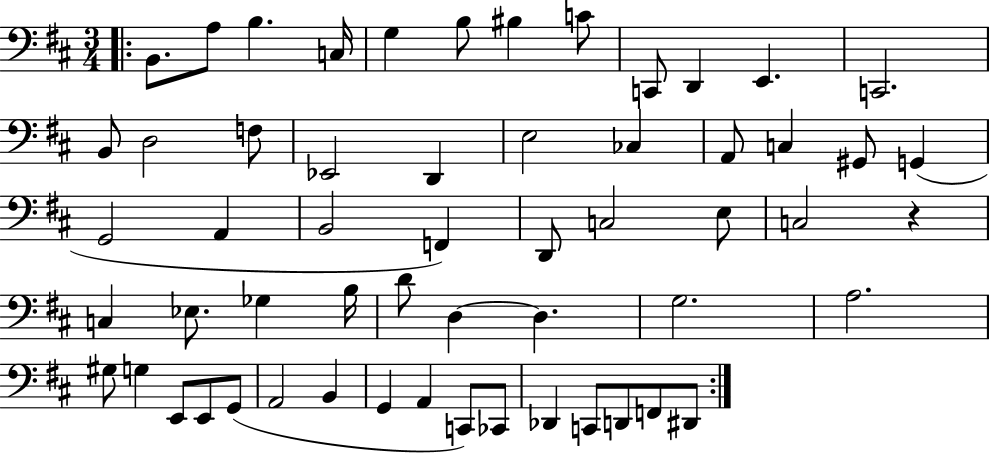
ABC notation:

X:1
T:
M:3/4
L:1/8
K:D clef=bass
|: B,,3/2 A, B,3 =C,/2 | G,2 B, ^B,2 =C | =C,, D,,2 E,,3 | =C,,6 |
B,, D,4 =F, | _E,,4 D,,2 | E,4 _C,2 | A,, =C,2 ^G,, (=G,,2 |
G,,4 A,,2 | B,,4 =F,,2) | D,, =C,4 E, | =C,4 z2 |
=C,2 _E,3/2 _G,2 B,/2 | D D,2- D,3 | G,6 | A,6 |
^G, =G,2 E,, E,, (=G,, | A,,4 B,,2 | G,,2 A,,2 =C,,) _C,, | _D,,2 =C,, =D,, =F,, ^D,, :|